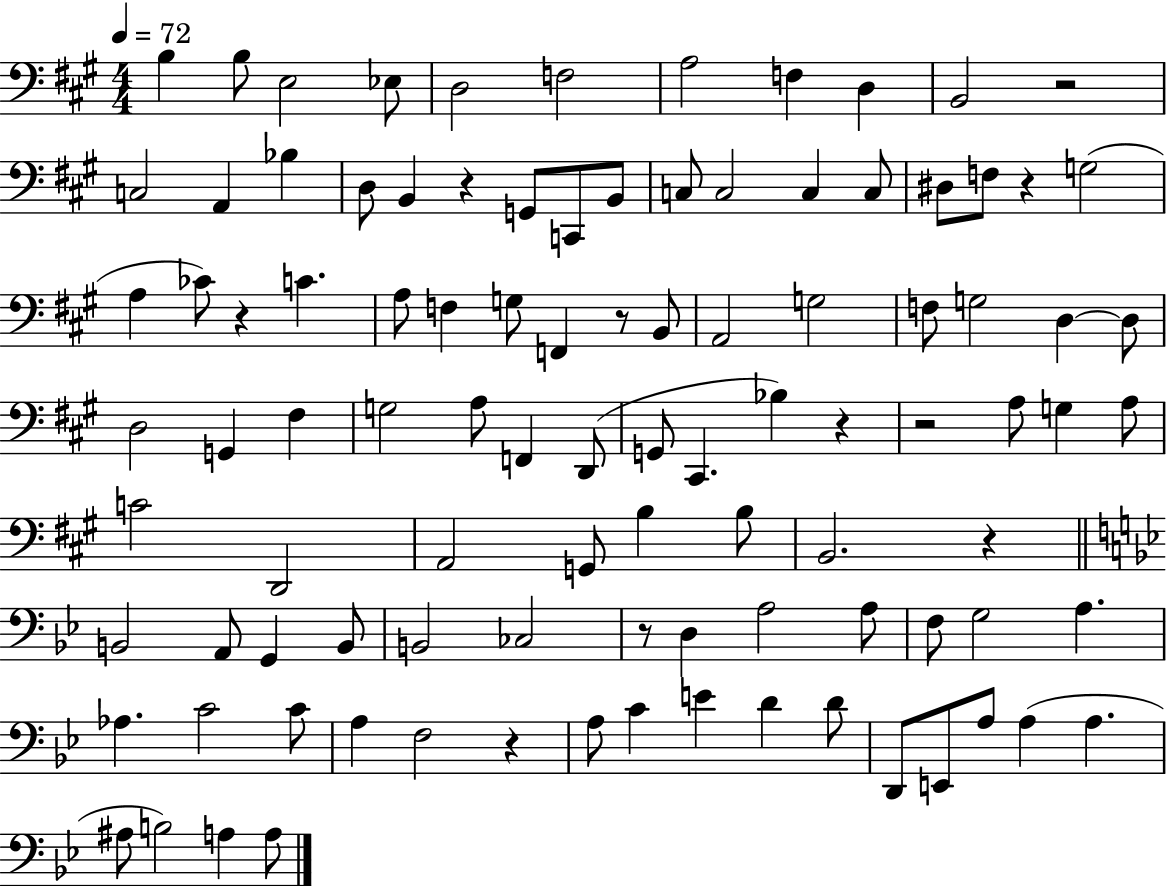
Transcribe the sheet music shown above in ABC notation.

X:1
T:
M:4/4
L:1/8
Q:1/4=72
K:A clef=bass
B,2 B, E,4 _E, | D,4 =F,4 | A,4 =F,2 D,2 | B,,4 z4 |
=C,4 A,,2 _B,2 | D, B,,2 z2 =G,, =C,, B,, | =C, =C,4 =C,2 =C, | ^D, =F, z2 (=G,4 |
A,2 _C) z2 =C3 | A, =F,2 =G, =F,,2 z B,, | A,,4 =G,4 | =F, =G,4 D,2- D, |
D,4 =G,,2 F,2 | =G,4 A, =F,,2 (D,, | =G,, C,,3 _B,2) z2 | z4 A, =G,2 A, |
=C4 D,,4 | A,,4 =G,, B,2 B, | B,,6 z2 ||
K:Bb clef=bass
=B,,4 A,, G,,2 =B,, | =B,,4 _C,4 | z D,2 A,4 A, | F, G,4 A,3 |
_A,3 C4 C | A,2 F,4 z2 | A, C2 =E2 D2 D | D,, =E,, A, (A,2 A,3 |
^A, =B,4) =A,2 =A, |]